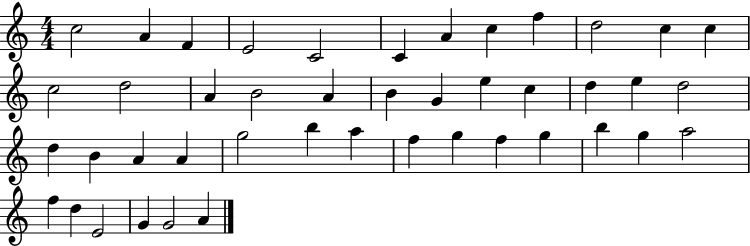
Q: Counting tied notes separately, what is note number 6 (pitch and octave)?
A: C4